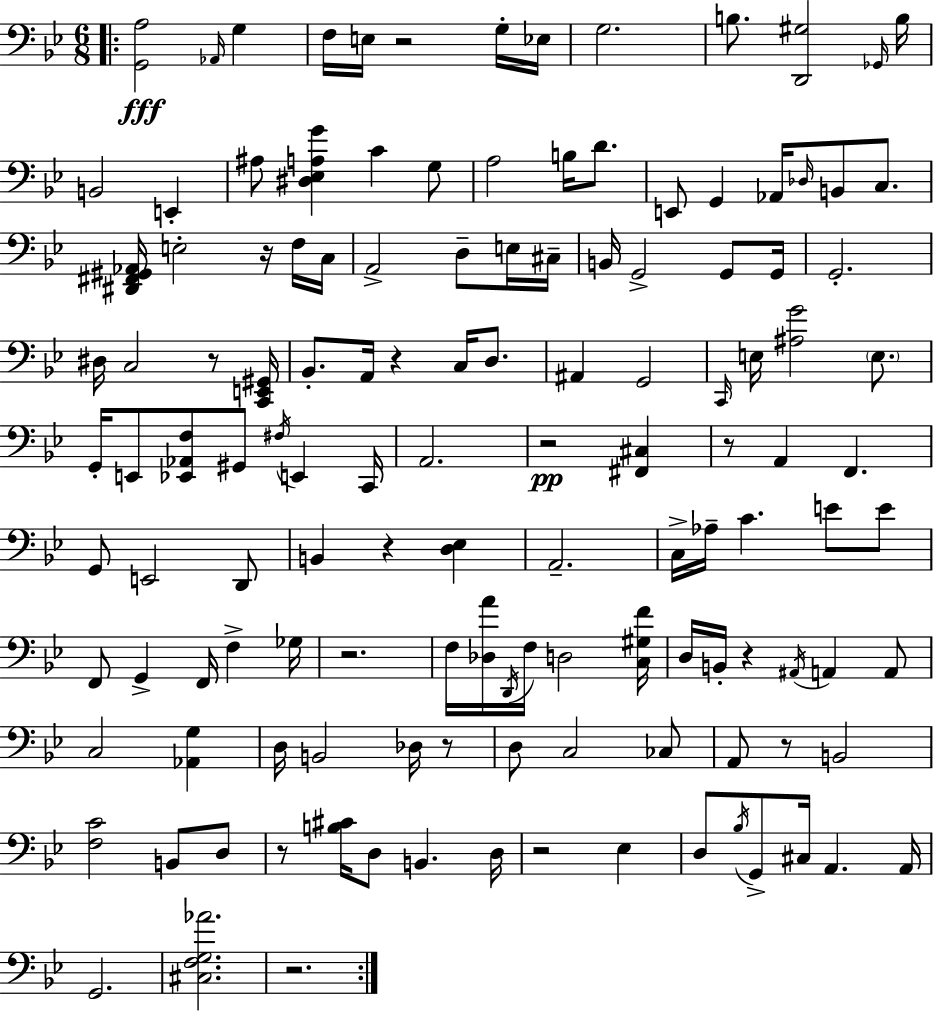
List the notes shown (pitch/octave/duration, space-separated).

[G2,A3]/h {Ab2/s} G3/q F3/s E3/s R/h G3/s Eb3/s G3/h. B3/e. [D2,G#3]/h {Gb2/s} B3/s B2/h E2/q A#3/e [D#3,Eb3,A3,G4]/q C4/q G3/e A3/h B3/s D4/e. E2/e G2/q Ab2/s {Db3/s} B2/e C3/e. [D#2,F#2,G#2,Ab2]/s E3/h R/s F3/s C3/s A2/h D3/e E3/s C#3/s B2/s G2/h G2/e G2/s G2/h. D#3/s C3/h R/e [C2,E2,G#2]/s Bb2/e. A2/s R/q C3/s D3/e. A#2/q G2/h {C2/s} E3/s [A#3,G4]/h E3/e. G2/s E2/e [Eb2,Ab2,F3]/e G#2/e {F#3/s} E2/q C2/s A2/h. R/h [F#2,C#3]/q R/e A2/q F2/q. G2/e E2/h D2/e B2/q R/q [D3,Eb3]/q A2/h. C3/s Ab3/s C4/q. E4/e E4/e F2/e G2/q F2/s F3/q Gb3/s R/h. F3/s [Db3,A4]/s {D2/s} F3/s D3/h [C3,G#3,F4]/s D3/s B2/s R/q {A#2/s} A2/q A2/e C3/h [Ab2,G3]/q D3/s B2/h Db3/s R/e D3/e C3/h Cb3/e A2/e R/e B2/h [F3,C4]/h B2/e D3/e R/e [B3,C#4]/s D3/e B2/q. D3/s R/h Eb3/q D3/e {Bb3/s} G2/e C#3/s A2/q. A2/s G2/h. [C#3,F3,G3,Ab4]/h. R/h.